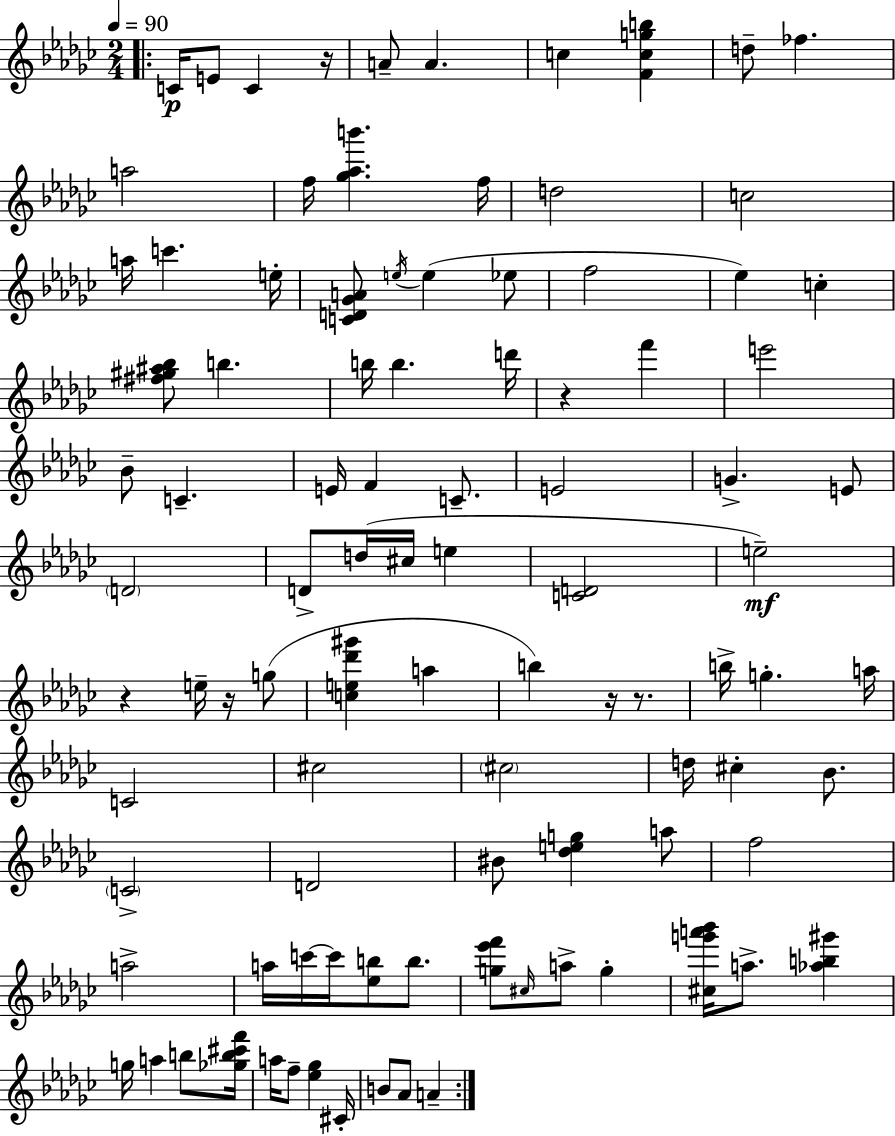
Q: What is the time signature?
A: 2/4